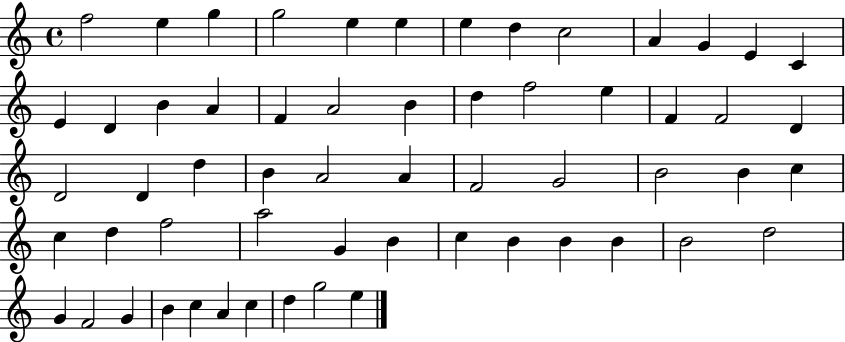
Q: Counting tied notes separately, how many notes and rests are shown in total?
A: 59